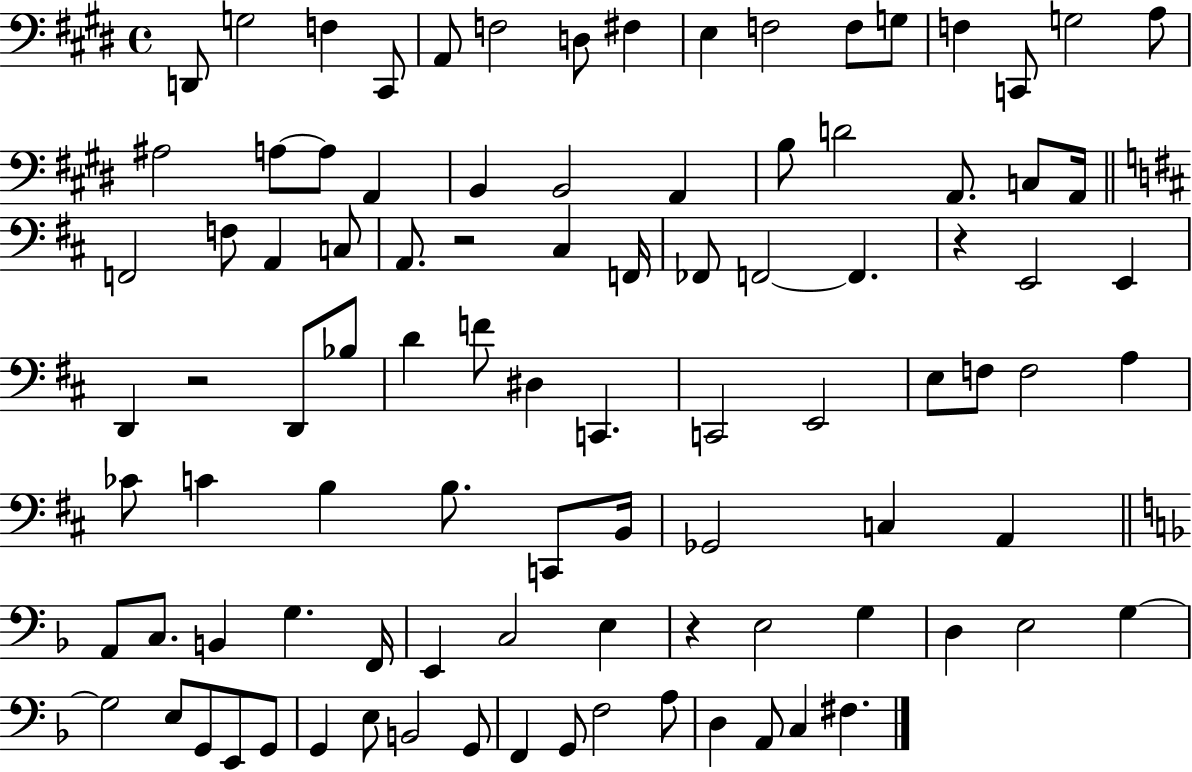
X:1
T:
M:C
L:1/8
K:E clef=bass
=D,, =G,4 =F,2 C,, | A,, =F,4 =D, ^F,2 | E,2 =F,4 =F, =G, | =F,2 =C,, =G,4 A, |
^A,4 =A,- =A, =A,,2 | B,,2 B,,4 A,,2 | B, =D4 A,,3/2 =C, A,,/2 ||
K:Bm clef=bass
=F,,4 =F, A,,2 =C, | A,,3/2 z4 C,2 =F,,/2 | _F,, =F,,4- =F,,3 | z2 E,,4 E,,2 |
D,,2 z4 D,, _B, | D2 =F ^D,2 =C,,3 | =C,,4 E,,4 | E, =F, =F,4 A,2 |
_C =C2 B,2 B,3/2 =C,, B,,/2 | _G,,4 =C,2 A,,2 ||
K:Dm clef=bass
A,, C,3/2 =B,,2 G,3 F,,/2 | E,,2 C,4 E,2 | z2 E,4 G,2 | D,2 E,4 G,2- |
G,4 E, G,, E,, G,, | G,,2 E, =B,,4 G,, | F,,2 G,, F,4 A, | D,2 A,, C,2 ^F,3 |]